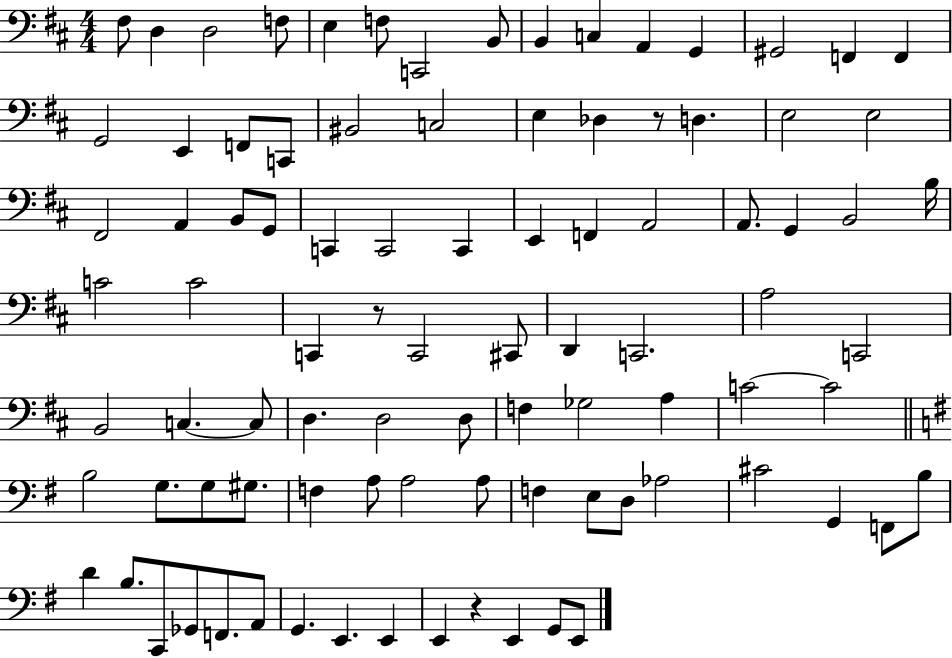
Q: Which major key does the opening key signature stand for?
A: D major